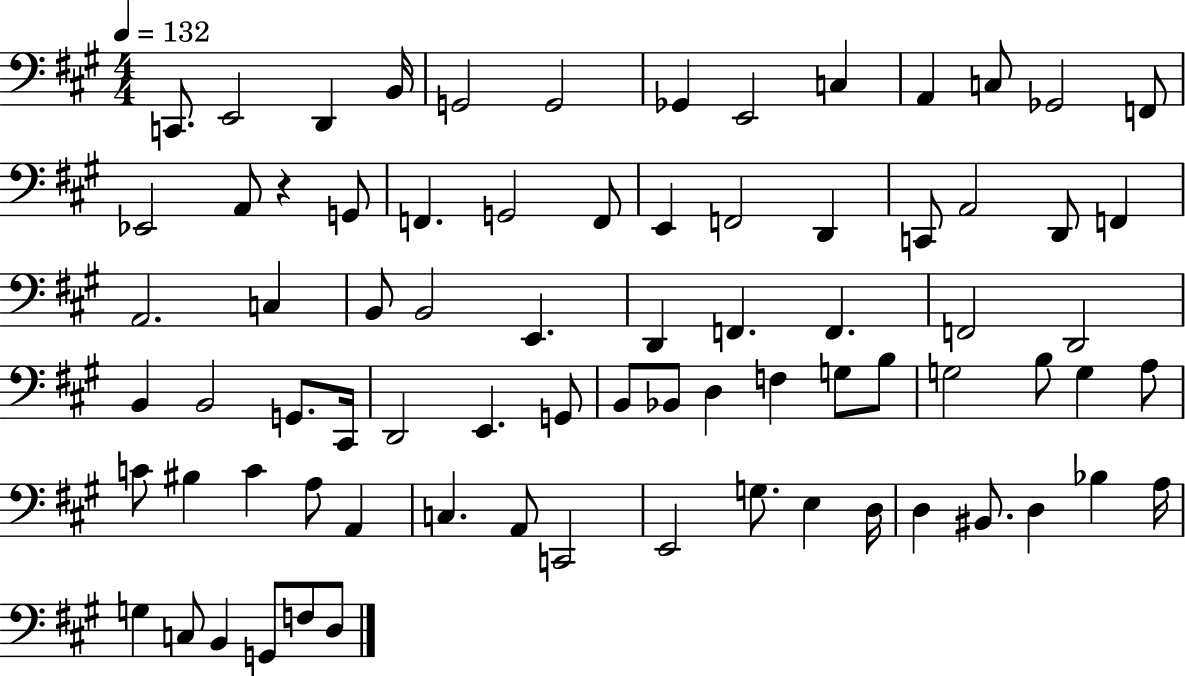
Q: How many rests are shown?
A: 1